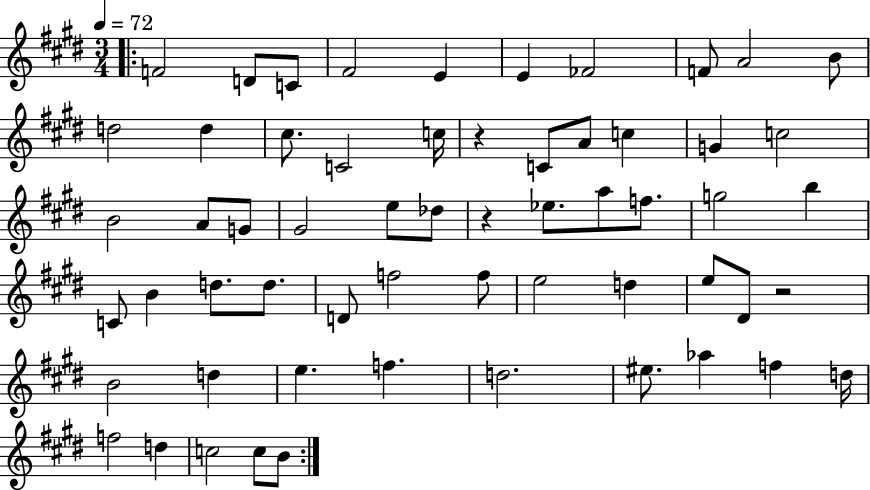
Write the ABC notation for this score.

X:1
T:
M:3/4
L:1/8
Q:1/4=72
K:E
|: =F4 =D =C | F4 E2 | E2 _F4 | =F A4 B |
=d4 =d2 | c3/2 =C4 =c/2 | z2 =C A =c2 | =G2 =c4 |
B4 A =G | G4 e _d | z2 _e3/2 a =f3/2 | =g4 b2 |
=C B2 =d3/2 =d3/2 | =D =f4 =f | e4 =d2 | e D z4 |
B4 =d2 | e3 =f3 | =d6 | ^e3/2 _a2 =f2 =d/2 |
=f4 =d2 | =c4 =c B :|